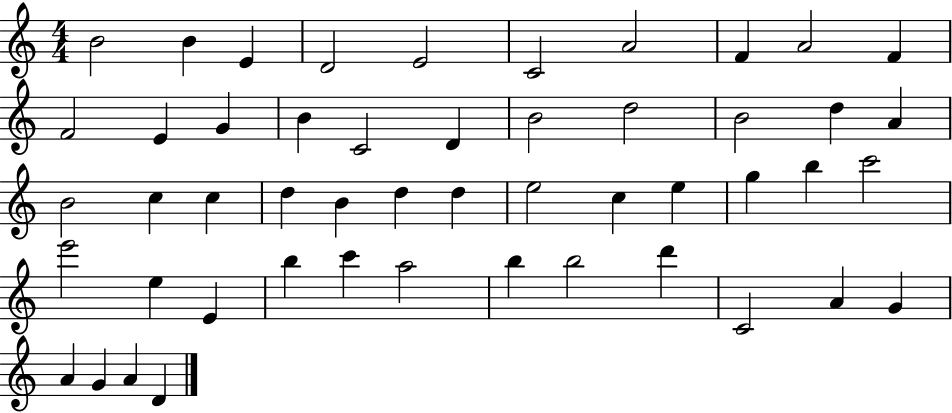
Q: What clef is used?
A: treble